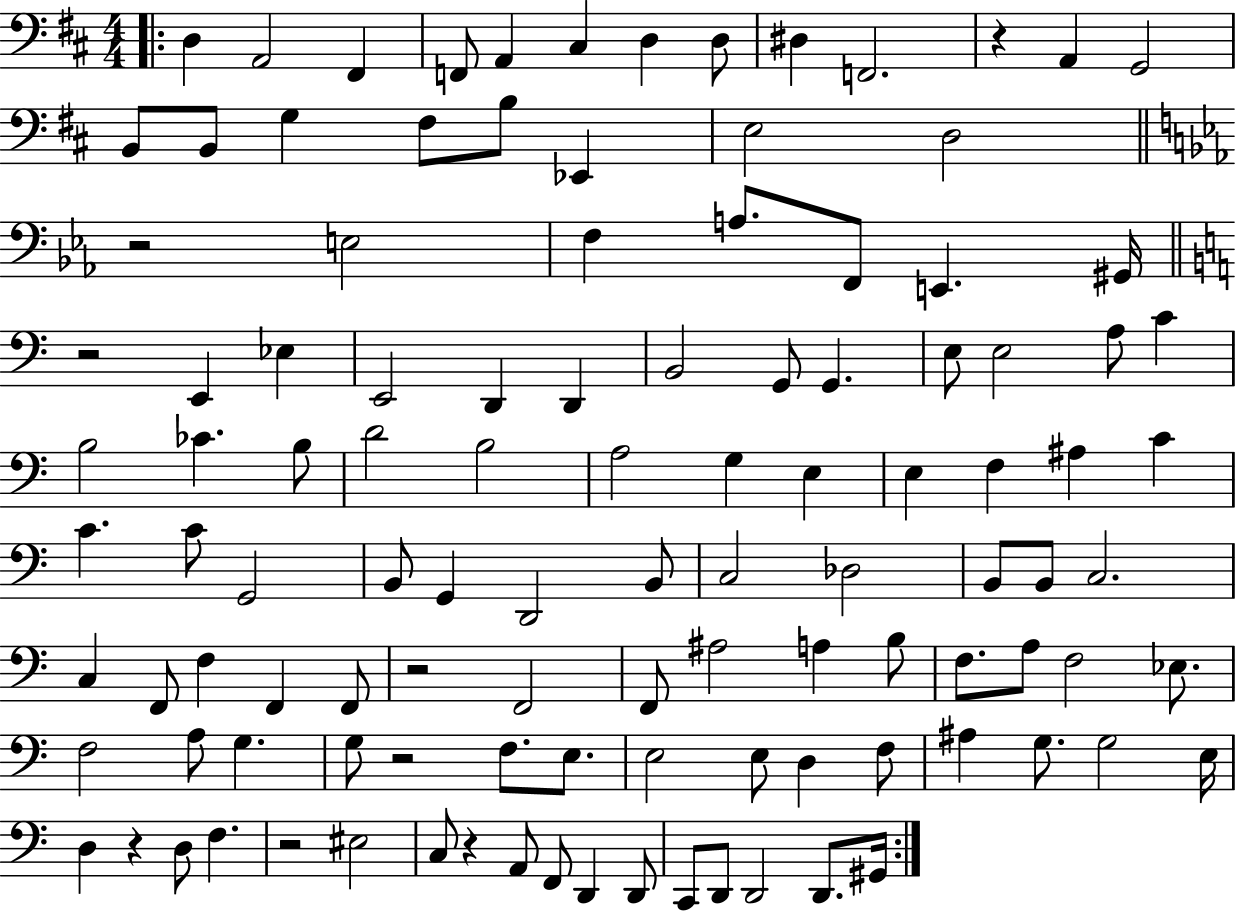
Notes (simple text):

D3/q A2/h F#2/q F2/e A2/q C#3/q D3/q D3/e D#3/q F2/h. R/q A2/q G2/h B2/e B2/e G3/q F#3/e B3/e Eb2/q E3/h D3/h R/h E3/h F3/q A3/e. F2/e E2/q. G#2/s R/h E2/q Eb3/q E2/h D2/q D2/q B2/h G2/e G2/q. E3/e E3/h A3/e C4/q B3/h Cb4/q. B3/e D4/h B3/h A3/h G3/q E3/q E3/q F3/q A#3/q C4/q C4/q. C4/e G2/h B2/e G2/q D2/h B2/e C3/h Db3/h B2/e B2/e C3/h. C3/q F2/e F3/q F2/q F2/e R/h F2/h F2/e A#3/h A3/q B3/e F3/e. A3/e F3/h Eb3/e. F3/h A3/e G3/q. G3/e R/h F3/e. E3/e. E3/h E3/e D3/q F3/e A#3/q G3/e. G3/h E3/s D3/q R/q D3/e F3/q. R/h E#3/h C3/e R/q A2/e F2/e D2/q D2/e C2/e D2/e D2/h D2/e. G#2/s